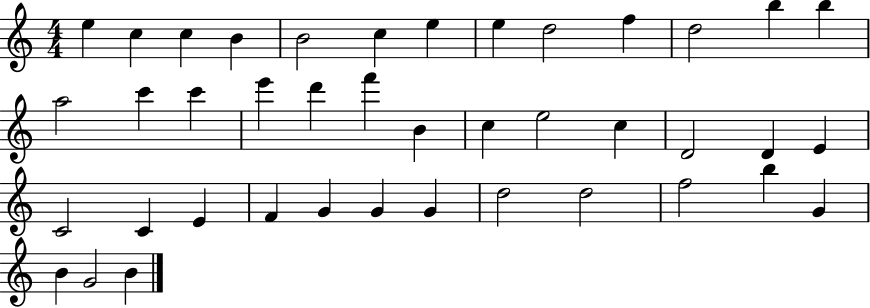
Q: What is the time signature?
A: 4/4